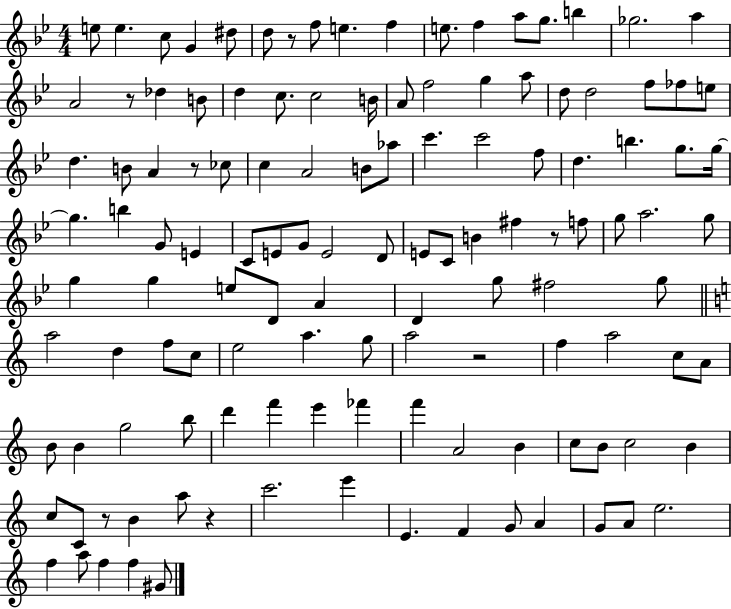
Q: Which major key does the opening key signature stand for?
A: Bb major